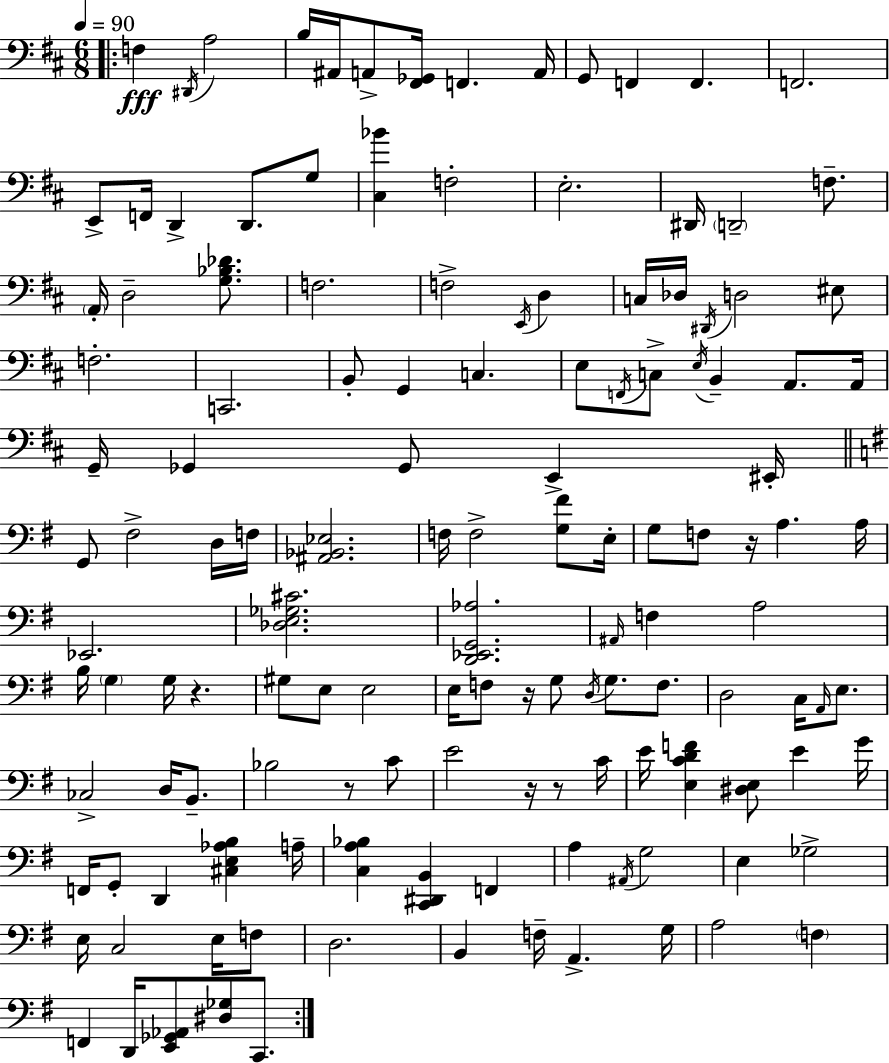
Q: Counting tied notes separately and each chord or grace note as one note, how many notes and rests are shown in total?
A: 135